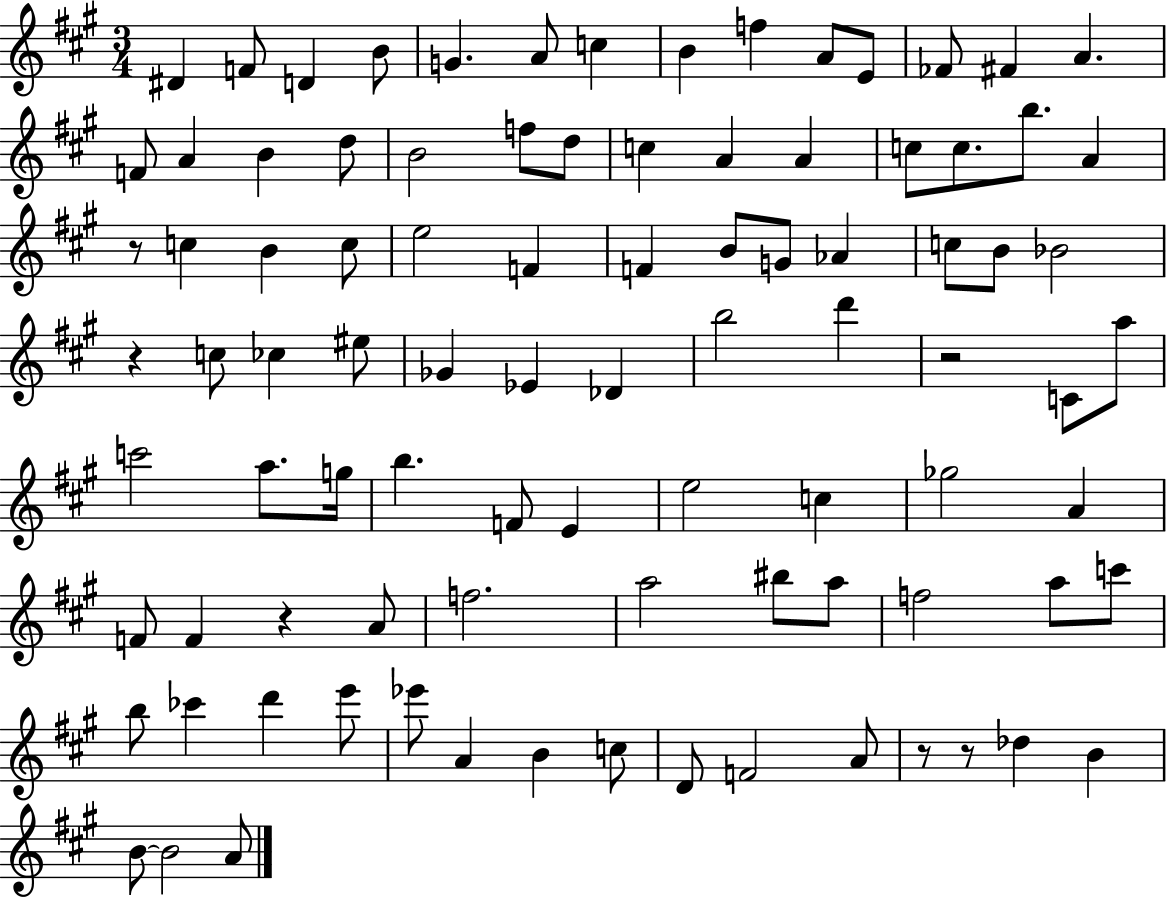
D#4/q F4/e D4/q B4/e G4/q. A4/e C5/q B4/q F5/q A4/e E4/e Fb4/e F#4/q A4/q. F4/e A4/q B4/q D5/e B4/h F5/e D5/e C5/q A4/q A4/q C5/e C5/e. B5/e. A4/q R/e C5/q B4/q C5/e E5/h F4/q F4/q B4/e G4/e Ab4/q C5/e B4/e Bb4/h R/q C5/e Cb5/q E#5/e Gb4/q Eb4/q Db4/q B5/h D6/q R/h C4/e A5/e C6/h A5/e. G5/s B5/q. F4/e E4/q E5/h C5/q Gb5/h A4/q F4/e F4/q R/q A4/e F5/h. A5/h B#5/e A5/e F5/h A5/e C6/e B5/e Cb6/q D6/q E6/e Eb6/e A4/q B4/q C5/e D4/e F4/h A4/e R/e R/e Db5/q B4/q B4/e B4/h A4/e